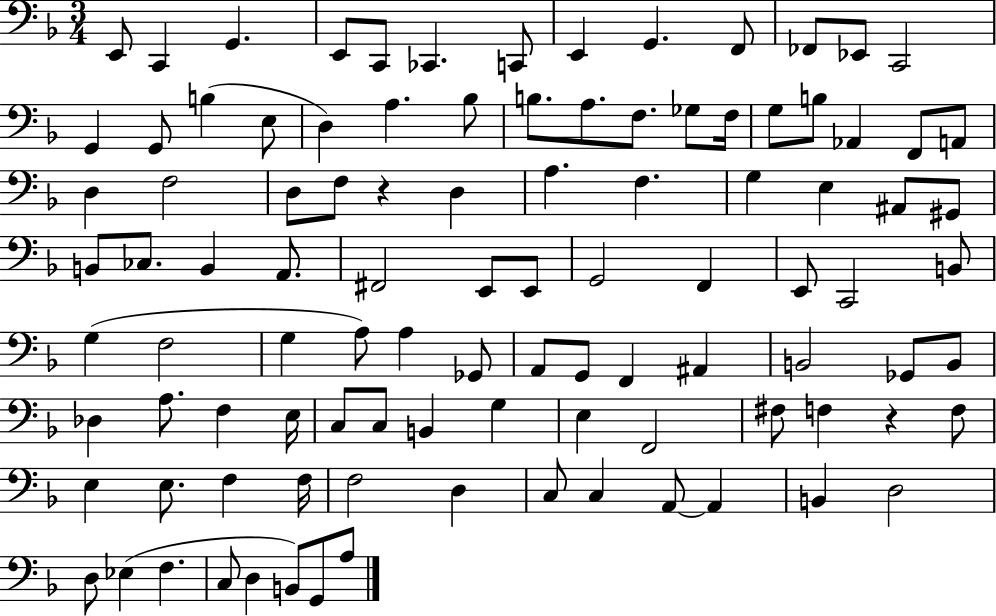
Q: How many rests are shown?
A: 2